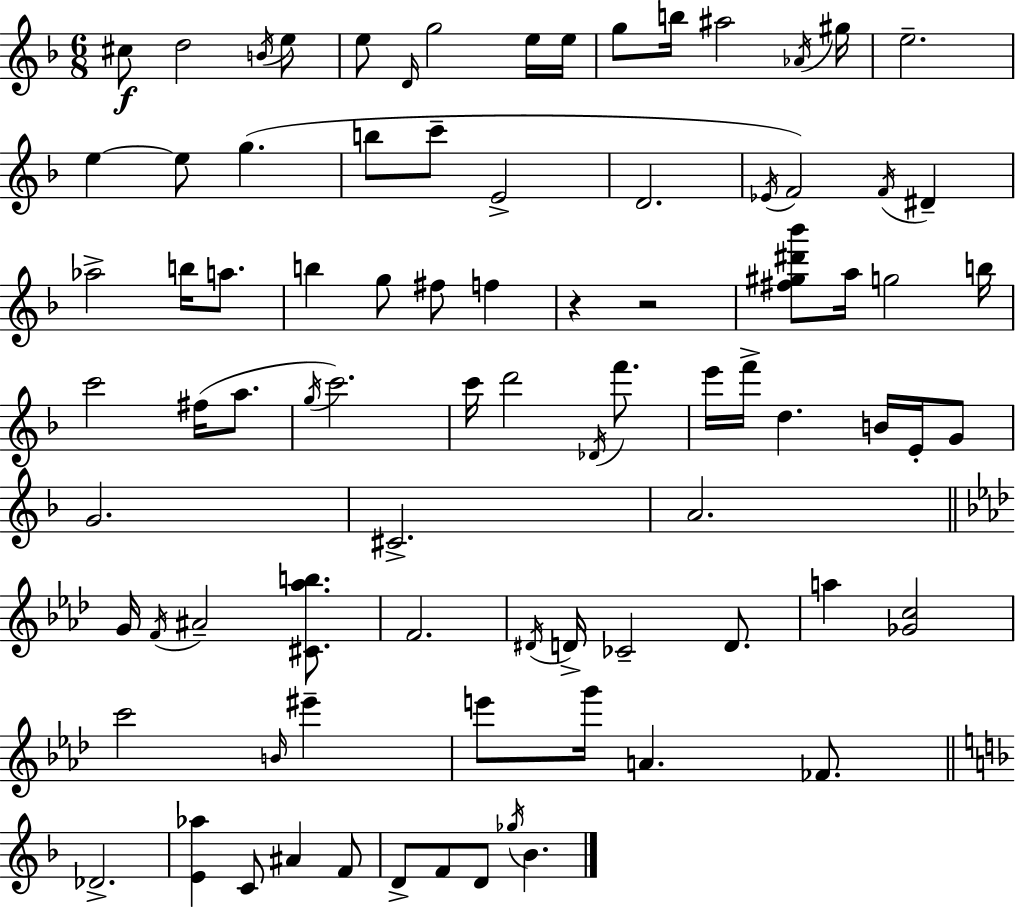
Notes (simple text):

C#5/e D5/h {B4/s} E5/e E5/e {D4/s} G5/h E5/s E5/s G5/e B5/s A#5/h {Ab4/s} G#5/s E5/h. E5/q E5/e G5/q. B5/e C6/e E4/h D4/h. {Eb4/s} F4/h {F4/s} D#4/q Ab5/h B5/s A5/e. B5/q G5/e F#5/e F5/q R/q R/h [F#5,G#5,D#6,Bb6]/e A5/s G5/h B5/s C6/h F#5/s A5/e. {G5/s} C6/h. C6/s D6/h {Db4/s} F6/e. E6/s F6/s D5/q. B4/s E4/s G4/e G4/h. C#4/h. A4/h. G4/s {F4/s} A#4/h [C#4,Ab5,B5]/e. F4/h. {D#4/s} D4/s Cb4/h D4/e. A5/q [Gb4,C5]/h C6/h {B4/s} E#6/q E6/e G6/s A4/q. Fb4/e. Db4/h. [E4,Ab5]/q C4/e A#4/q F4/e D4/e F4/e D4/e {Gb5/s} Bb4/q.